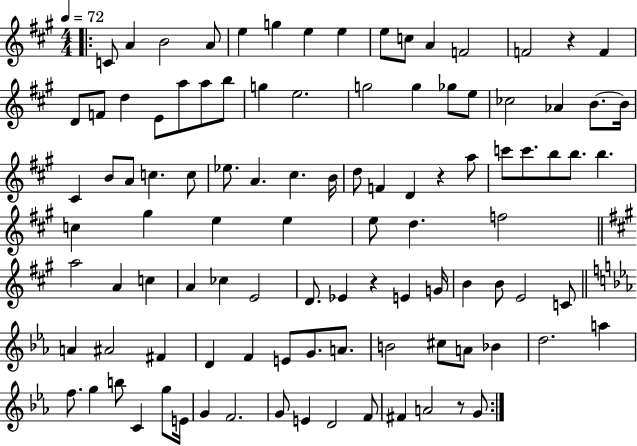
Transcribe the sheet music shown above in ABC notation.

X:1
T:
M:4/4
L:1/8
Q:1/4=72
K:A
|: =C A2 B4 A | e2 =g2 e2 e2 | e =c A2 =F4 | =F4 z2 =F2 |
D =F d2 E a a b | =g2 e6 | =g4 =g2 _g e | _c4 _A2 B3/2- B/2 |
C2 B A =c3 =c | _e3/2 A3 c3 B/2 | d =F2 D2 z2 a | =c' =c'3/2 b b3/2 b3 |
=c2 g2 e2 e2 | e d3 =f4 ||
K:A
a4 A2 =c2 | A2 _c2 E4 | D3/2 _E2 z2 =E2 =G/2 | B2 B E4 =C ||
K:Eb
=A2 ^A4 ^F2 | D2 F2 =E G3/2 =A3/2 | =B4 ^c =A _B2 | d6 =a2 |
f3/2 g2 =b C2 g =E/2 | G2 F6 | G =E2 D4 F | ^F2 =A4 z G :|